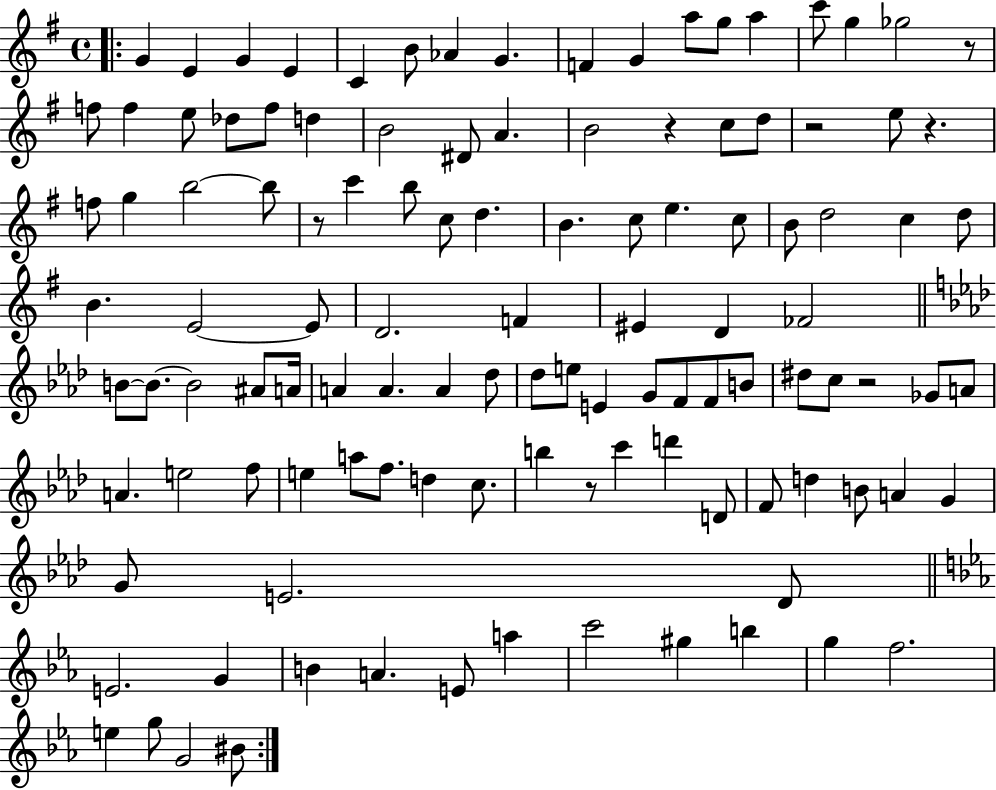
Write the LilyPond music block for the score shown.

{
  \clef treble
  \time 4/4
  \defaultTimeSignature
  \key g \major
  \repeat volta 2 { \bar ".|:" g'4 e'4 g'4 e'4 | c'4 b'8 aes'4 g'4. | f'4 g'4 a''8 g''8 a''4 | c'''8 g''4 ges''2 r8 | \break f''8 f''4 e''8 des''8 f''8 d''4 | b'2 dis'8 a'4. | b'2 r4 c''8 d''8 | r2 e''8 r4. | \break f''8 g''4 b''2~ b''8 | r8 c'''4 b''8 c''8 d''4. | b'4. c''8 e''4. c''8 | b'8 d''2 c''4 d''8 | \break b'4. e'2~ e'8 | d'2. f'4 | eis'4 d'4 fes'2 | \bar "||" \break \key aes \major b'8~ b'8.~ b'2 ais'8 a'16 | a'4 a'4. a'4 des''8 | des''8 e''8 e'4 g'8 f'8 f'8 b'8 | dis''8 c''8 r2 ges'8 a'8 | \break a'4. e''2 f''8 | e''4 a''8 f''8. d''4 c''8. | b''4 r8 c'''4 d'''4 d'8 | f'8 d''4 b'8 a'4 g'4 | \break g'8 e'2. des'8 | \bar "||" \break \key ees \major e'2. g'4 | b'4 a'4. e'8 a''4 | c'''2 gis''4 b''4 | g''4 f''2. | \break e''4 g''8 g'2 bis'8 | }
}